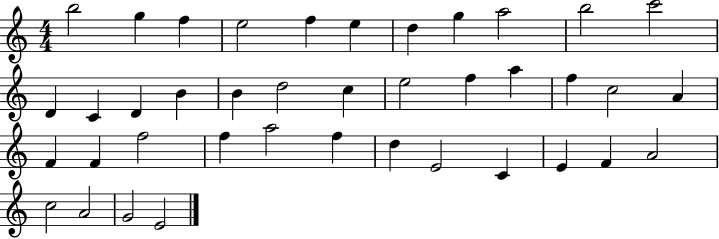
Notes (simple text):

B5/h G5/q F5/q E5/h F5/q E5/q D5/q G5/q A5/h B5/h C6/h D4/q C4/q D4/q B4/q B4/q D5/h C5/q E5/h F5/q A5/q F5/q C5/h A4/q F4/q F4/q F5/h F5/q A5/h F5/q D5/q E4/h C4/q E4/q F4/q A4/h C5/h A4/h G4/h E4/h